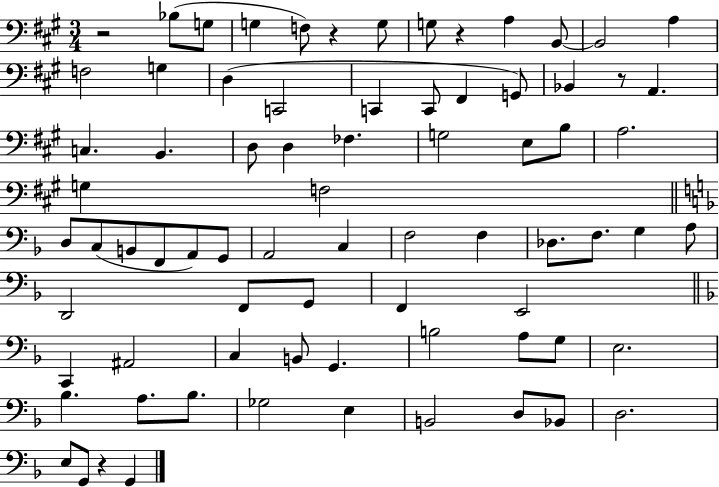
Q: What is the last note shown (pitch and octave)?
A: G2